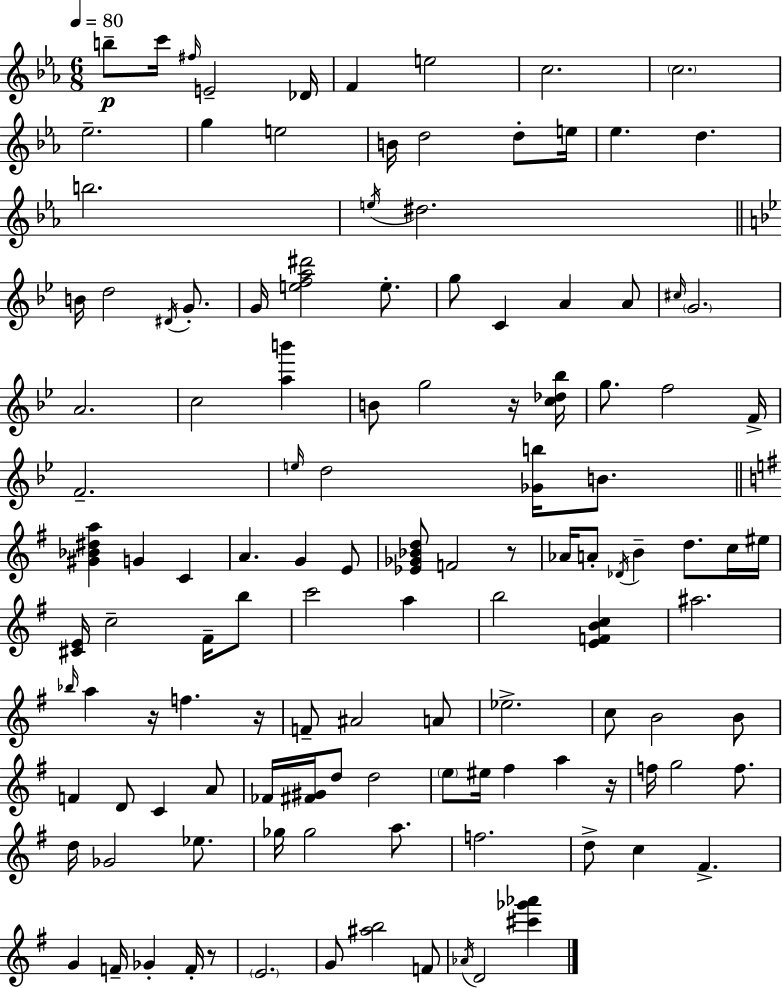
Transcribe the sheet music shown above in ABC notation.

X:1
T:
M:6/8
L:1/8
Q:1/4=80
K:Cm
!p!!tenuto!=b c'/2 {^f/2} !tenuto!=E4 _D/2 | F2 =e4 | c6 | c6 |
!tenuto!e6 | g2 =e4 | =B/2 d4 .d =e/2 | e3 d3 |
=b6 | {/=e/2} ^d6 ||
K:Bb
=B/2 d4 {/^D/2} .G3/2 | G/2 [=efa^d']4 .=e3/2 | g C2 A2 A | {^c/2} G6 |
A6 | c4 [a=b']2 | =B g4 z/2 [c_d_b]/2 | g3/2 f4 !accent!F/2 |
!tenuto!F6 | {=e/2} d4 [_G=b]/2 =B3/2 ||
K:Em
[^G_B^da]2 =G2 C2 | A3 G2 E | [_E_G_Bd] =F4 z | _A/2 .=A {/_D/2} !tenuto!B2 =d3/2 c/2 ^e/2 |
[^CE]/2 !tenuto!=c4 !tenuto!F/2 b | c'4 a2 | b4 [E=FBc]2 | ^a6 |
{_b/2} a2 z/2 =f3 z/2 | !tenuto!=F ^A4 =A | !accent!_e6 | c B4 B |
=F2 D C2 A | _F/2 [^F^G]/2 d d4 | e ^e/2 f2 a2 z/2 | =f/2 g4 =f3/2 |
d/2 _G4 _e3/2 | _g/2 _g4 a3/2 | =f6 | !accent!d c2 !accent!F3 |
G2 !tenuto!=F/2 ._G2 .=F/2 z | E6 | G [^ab]4 =F | {/_A/2} D4 [^c'_g'_a']2 |]